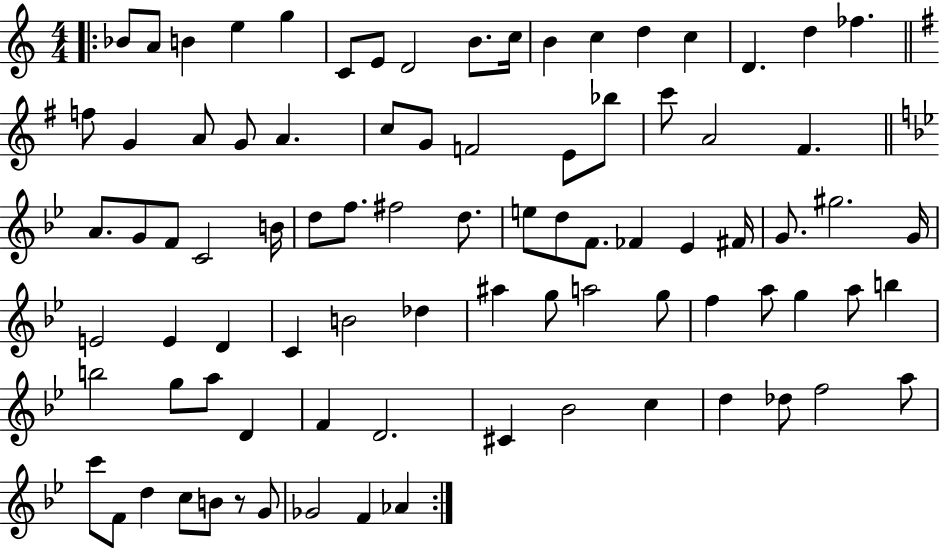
Bb4/e A4/e B4/q E5/q G5/q C4/e E4/e D4/h B4/e. C5/s B4/q C5/q D5/q C5/q D4/q. D5/q Fb5/q. F5/e G4/q A4/e G4/e A4/q. C5/e G4/e F4/h E4/e Bb5/e C6/e A4/h F#4/q. A4/e. G4/e F4/e C4/h B4/s D5/e F5/e. F#5/h D5/e. E5/e D5/e F4/e. Fb4/q Eb4/q F#4/s G4/e. G#5/h. G4/s E4/h E4/q D4/q C4/q B4/h Db5/q A#5/q G5/e A5/h G5/e F5/q A5/e G5/q A5/e B5/q B5/h G5/e A5/e D4/q F4/q D4/h. C#4/q Bb4/h C5/q D5/q Db5/e F5/h A5/e C6/e F4/e D5/q C5/e B4/e R/e G4/e Gb4/h F4/q Ab4/q